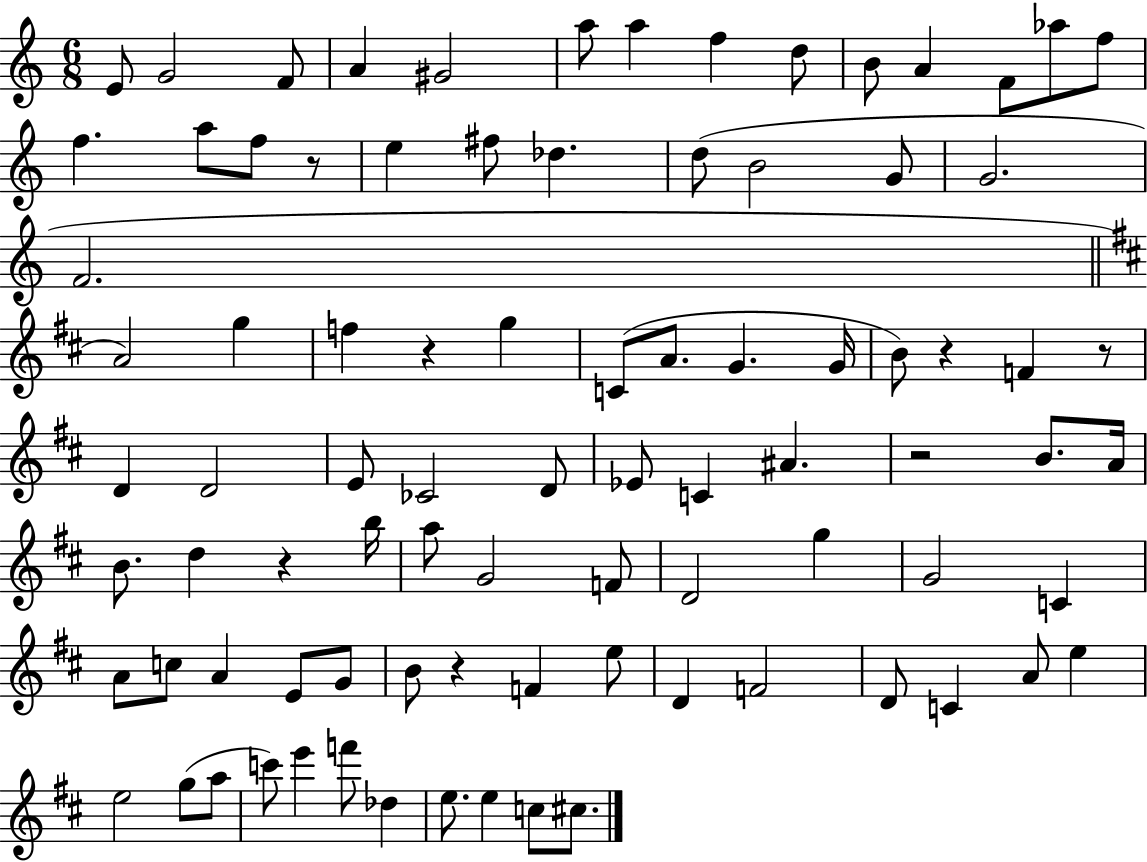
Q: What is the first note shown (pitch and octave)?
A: E4